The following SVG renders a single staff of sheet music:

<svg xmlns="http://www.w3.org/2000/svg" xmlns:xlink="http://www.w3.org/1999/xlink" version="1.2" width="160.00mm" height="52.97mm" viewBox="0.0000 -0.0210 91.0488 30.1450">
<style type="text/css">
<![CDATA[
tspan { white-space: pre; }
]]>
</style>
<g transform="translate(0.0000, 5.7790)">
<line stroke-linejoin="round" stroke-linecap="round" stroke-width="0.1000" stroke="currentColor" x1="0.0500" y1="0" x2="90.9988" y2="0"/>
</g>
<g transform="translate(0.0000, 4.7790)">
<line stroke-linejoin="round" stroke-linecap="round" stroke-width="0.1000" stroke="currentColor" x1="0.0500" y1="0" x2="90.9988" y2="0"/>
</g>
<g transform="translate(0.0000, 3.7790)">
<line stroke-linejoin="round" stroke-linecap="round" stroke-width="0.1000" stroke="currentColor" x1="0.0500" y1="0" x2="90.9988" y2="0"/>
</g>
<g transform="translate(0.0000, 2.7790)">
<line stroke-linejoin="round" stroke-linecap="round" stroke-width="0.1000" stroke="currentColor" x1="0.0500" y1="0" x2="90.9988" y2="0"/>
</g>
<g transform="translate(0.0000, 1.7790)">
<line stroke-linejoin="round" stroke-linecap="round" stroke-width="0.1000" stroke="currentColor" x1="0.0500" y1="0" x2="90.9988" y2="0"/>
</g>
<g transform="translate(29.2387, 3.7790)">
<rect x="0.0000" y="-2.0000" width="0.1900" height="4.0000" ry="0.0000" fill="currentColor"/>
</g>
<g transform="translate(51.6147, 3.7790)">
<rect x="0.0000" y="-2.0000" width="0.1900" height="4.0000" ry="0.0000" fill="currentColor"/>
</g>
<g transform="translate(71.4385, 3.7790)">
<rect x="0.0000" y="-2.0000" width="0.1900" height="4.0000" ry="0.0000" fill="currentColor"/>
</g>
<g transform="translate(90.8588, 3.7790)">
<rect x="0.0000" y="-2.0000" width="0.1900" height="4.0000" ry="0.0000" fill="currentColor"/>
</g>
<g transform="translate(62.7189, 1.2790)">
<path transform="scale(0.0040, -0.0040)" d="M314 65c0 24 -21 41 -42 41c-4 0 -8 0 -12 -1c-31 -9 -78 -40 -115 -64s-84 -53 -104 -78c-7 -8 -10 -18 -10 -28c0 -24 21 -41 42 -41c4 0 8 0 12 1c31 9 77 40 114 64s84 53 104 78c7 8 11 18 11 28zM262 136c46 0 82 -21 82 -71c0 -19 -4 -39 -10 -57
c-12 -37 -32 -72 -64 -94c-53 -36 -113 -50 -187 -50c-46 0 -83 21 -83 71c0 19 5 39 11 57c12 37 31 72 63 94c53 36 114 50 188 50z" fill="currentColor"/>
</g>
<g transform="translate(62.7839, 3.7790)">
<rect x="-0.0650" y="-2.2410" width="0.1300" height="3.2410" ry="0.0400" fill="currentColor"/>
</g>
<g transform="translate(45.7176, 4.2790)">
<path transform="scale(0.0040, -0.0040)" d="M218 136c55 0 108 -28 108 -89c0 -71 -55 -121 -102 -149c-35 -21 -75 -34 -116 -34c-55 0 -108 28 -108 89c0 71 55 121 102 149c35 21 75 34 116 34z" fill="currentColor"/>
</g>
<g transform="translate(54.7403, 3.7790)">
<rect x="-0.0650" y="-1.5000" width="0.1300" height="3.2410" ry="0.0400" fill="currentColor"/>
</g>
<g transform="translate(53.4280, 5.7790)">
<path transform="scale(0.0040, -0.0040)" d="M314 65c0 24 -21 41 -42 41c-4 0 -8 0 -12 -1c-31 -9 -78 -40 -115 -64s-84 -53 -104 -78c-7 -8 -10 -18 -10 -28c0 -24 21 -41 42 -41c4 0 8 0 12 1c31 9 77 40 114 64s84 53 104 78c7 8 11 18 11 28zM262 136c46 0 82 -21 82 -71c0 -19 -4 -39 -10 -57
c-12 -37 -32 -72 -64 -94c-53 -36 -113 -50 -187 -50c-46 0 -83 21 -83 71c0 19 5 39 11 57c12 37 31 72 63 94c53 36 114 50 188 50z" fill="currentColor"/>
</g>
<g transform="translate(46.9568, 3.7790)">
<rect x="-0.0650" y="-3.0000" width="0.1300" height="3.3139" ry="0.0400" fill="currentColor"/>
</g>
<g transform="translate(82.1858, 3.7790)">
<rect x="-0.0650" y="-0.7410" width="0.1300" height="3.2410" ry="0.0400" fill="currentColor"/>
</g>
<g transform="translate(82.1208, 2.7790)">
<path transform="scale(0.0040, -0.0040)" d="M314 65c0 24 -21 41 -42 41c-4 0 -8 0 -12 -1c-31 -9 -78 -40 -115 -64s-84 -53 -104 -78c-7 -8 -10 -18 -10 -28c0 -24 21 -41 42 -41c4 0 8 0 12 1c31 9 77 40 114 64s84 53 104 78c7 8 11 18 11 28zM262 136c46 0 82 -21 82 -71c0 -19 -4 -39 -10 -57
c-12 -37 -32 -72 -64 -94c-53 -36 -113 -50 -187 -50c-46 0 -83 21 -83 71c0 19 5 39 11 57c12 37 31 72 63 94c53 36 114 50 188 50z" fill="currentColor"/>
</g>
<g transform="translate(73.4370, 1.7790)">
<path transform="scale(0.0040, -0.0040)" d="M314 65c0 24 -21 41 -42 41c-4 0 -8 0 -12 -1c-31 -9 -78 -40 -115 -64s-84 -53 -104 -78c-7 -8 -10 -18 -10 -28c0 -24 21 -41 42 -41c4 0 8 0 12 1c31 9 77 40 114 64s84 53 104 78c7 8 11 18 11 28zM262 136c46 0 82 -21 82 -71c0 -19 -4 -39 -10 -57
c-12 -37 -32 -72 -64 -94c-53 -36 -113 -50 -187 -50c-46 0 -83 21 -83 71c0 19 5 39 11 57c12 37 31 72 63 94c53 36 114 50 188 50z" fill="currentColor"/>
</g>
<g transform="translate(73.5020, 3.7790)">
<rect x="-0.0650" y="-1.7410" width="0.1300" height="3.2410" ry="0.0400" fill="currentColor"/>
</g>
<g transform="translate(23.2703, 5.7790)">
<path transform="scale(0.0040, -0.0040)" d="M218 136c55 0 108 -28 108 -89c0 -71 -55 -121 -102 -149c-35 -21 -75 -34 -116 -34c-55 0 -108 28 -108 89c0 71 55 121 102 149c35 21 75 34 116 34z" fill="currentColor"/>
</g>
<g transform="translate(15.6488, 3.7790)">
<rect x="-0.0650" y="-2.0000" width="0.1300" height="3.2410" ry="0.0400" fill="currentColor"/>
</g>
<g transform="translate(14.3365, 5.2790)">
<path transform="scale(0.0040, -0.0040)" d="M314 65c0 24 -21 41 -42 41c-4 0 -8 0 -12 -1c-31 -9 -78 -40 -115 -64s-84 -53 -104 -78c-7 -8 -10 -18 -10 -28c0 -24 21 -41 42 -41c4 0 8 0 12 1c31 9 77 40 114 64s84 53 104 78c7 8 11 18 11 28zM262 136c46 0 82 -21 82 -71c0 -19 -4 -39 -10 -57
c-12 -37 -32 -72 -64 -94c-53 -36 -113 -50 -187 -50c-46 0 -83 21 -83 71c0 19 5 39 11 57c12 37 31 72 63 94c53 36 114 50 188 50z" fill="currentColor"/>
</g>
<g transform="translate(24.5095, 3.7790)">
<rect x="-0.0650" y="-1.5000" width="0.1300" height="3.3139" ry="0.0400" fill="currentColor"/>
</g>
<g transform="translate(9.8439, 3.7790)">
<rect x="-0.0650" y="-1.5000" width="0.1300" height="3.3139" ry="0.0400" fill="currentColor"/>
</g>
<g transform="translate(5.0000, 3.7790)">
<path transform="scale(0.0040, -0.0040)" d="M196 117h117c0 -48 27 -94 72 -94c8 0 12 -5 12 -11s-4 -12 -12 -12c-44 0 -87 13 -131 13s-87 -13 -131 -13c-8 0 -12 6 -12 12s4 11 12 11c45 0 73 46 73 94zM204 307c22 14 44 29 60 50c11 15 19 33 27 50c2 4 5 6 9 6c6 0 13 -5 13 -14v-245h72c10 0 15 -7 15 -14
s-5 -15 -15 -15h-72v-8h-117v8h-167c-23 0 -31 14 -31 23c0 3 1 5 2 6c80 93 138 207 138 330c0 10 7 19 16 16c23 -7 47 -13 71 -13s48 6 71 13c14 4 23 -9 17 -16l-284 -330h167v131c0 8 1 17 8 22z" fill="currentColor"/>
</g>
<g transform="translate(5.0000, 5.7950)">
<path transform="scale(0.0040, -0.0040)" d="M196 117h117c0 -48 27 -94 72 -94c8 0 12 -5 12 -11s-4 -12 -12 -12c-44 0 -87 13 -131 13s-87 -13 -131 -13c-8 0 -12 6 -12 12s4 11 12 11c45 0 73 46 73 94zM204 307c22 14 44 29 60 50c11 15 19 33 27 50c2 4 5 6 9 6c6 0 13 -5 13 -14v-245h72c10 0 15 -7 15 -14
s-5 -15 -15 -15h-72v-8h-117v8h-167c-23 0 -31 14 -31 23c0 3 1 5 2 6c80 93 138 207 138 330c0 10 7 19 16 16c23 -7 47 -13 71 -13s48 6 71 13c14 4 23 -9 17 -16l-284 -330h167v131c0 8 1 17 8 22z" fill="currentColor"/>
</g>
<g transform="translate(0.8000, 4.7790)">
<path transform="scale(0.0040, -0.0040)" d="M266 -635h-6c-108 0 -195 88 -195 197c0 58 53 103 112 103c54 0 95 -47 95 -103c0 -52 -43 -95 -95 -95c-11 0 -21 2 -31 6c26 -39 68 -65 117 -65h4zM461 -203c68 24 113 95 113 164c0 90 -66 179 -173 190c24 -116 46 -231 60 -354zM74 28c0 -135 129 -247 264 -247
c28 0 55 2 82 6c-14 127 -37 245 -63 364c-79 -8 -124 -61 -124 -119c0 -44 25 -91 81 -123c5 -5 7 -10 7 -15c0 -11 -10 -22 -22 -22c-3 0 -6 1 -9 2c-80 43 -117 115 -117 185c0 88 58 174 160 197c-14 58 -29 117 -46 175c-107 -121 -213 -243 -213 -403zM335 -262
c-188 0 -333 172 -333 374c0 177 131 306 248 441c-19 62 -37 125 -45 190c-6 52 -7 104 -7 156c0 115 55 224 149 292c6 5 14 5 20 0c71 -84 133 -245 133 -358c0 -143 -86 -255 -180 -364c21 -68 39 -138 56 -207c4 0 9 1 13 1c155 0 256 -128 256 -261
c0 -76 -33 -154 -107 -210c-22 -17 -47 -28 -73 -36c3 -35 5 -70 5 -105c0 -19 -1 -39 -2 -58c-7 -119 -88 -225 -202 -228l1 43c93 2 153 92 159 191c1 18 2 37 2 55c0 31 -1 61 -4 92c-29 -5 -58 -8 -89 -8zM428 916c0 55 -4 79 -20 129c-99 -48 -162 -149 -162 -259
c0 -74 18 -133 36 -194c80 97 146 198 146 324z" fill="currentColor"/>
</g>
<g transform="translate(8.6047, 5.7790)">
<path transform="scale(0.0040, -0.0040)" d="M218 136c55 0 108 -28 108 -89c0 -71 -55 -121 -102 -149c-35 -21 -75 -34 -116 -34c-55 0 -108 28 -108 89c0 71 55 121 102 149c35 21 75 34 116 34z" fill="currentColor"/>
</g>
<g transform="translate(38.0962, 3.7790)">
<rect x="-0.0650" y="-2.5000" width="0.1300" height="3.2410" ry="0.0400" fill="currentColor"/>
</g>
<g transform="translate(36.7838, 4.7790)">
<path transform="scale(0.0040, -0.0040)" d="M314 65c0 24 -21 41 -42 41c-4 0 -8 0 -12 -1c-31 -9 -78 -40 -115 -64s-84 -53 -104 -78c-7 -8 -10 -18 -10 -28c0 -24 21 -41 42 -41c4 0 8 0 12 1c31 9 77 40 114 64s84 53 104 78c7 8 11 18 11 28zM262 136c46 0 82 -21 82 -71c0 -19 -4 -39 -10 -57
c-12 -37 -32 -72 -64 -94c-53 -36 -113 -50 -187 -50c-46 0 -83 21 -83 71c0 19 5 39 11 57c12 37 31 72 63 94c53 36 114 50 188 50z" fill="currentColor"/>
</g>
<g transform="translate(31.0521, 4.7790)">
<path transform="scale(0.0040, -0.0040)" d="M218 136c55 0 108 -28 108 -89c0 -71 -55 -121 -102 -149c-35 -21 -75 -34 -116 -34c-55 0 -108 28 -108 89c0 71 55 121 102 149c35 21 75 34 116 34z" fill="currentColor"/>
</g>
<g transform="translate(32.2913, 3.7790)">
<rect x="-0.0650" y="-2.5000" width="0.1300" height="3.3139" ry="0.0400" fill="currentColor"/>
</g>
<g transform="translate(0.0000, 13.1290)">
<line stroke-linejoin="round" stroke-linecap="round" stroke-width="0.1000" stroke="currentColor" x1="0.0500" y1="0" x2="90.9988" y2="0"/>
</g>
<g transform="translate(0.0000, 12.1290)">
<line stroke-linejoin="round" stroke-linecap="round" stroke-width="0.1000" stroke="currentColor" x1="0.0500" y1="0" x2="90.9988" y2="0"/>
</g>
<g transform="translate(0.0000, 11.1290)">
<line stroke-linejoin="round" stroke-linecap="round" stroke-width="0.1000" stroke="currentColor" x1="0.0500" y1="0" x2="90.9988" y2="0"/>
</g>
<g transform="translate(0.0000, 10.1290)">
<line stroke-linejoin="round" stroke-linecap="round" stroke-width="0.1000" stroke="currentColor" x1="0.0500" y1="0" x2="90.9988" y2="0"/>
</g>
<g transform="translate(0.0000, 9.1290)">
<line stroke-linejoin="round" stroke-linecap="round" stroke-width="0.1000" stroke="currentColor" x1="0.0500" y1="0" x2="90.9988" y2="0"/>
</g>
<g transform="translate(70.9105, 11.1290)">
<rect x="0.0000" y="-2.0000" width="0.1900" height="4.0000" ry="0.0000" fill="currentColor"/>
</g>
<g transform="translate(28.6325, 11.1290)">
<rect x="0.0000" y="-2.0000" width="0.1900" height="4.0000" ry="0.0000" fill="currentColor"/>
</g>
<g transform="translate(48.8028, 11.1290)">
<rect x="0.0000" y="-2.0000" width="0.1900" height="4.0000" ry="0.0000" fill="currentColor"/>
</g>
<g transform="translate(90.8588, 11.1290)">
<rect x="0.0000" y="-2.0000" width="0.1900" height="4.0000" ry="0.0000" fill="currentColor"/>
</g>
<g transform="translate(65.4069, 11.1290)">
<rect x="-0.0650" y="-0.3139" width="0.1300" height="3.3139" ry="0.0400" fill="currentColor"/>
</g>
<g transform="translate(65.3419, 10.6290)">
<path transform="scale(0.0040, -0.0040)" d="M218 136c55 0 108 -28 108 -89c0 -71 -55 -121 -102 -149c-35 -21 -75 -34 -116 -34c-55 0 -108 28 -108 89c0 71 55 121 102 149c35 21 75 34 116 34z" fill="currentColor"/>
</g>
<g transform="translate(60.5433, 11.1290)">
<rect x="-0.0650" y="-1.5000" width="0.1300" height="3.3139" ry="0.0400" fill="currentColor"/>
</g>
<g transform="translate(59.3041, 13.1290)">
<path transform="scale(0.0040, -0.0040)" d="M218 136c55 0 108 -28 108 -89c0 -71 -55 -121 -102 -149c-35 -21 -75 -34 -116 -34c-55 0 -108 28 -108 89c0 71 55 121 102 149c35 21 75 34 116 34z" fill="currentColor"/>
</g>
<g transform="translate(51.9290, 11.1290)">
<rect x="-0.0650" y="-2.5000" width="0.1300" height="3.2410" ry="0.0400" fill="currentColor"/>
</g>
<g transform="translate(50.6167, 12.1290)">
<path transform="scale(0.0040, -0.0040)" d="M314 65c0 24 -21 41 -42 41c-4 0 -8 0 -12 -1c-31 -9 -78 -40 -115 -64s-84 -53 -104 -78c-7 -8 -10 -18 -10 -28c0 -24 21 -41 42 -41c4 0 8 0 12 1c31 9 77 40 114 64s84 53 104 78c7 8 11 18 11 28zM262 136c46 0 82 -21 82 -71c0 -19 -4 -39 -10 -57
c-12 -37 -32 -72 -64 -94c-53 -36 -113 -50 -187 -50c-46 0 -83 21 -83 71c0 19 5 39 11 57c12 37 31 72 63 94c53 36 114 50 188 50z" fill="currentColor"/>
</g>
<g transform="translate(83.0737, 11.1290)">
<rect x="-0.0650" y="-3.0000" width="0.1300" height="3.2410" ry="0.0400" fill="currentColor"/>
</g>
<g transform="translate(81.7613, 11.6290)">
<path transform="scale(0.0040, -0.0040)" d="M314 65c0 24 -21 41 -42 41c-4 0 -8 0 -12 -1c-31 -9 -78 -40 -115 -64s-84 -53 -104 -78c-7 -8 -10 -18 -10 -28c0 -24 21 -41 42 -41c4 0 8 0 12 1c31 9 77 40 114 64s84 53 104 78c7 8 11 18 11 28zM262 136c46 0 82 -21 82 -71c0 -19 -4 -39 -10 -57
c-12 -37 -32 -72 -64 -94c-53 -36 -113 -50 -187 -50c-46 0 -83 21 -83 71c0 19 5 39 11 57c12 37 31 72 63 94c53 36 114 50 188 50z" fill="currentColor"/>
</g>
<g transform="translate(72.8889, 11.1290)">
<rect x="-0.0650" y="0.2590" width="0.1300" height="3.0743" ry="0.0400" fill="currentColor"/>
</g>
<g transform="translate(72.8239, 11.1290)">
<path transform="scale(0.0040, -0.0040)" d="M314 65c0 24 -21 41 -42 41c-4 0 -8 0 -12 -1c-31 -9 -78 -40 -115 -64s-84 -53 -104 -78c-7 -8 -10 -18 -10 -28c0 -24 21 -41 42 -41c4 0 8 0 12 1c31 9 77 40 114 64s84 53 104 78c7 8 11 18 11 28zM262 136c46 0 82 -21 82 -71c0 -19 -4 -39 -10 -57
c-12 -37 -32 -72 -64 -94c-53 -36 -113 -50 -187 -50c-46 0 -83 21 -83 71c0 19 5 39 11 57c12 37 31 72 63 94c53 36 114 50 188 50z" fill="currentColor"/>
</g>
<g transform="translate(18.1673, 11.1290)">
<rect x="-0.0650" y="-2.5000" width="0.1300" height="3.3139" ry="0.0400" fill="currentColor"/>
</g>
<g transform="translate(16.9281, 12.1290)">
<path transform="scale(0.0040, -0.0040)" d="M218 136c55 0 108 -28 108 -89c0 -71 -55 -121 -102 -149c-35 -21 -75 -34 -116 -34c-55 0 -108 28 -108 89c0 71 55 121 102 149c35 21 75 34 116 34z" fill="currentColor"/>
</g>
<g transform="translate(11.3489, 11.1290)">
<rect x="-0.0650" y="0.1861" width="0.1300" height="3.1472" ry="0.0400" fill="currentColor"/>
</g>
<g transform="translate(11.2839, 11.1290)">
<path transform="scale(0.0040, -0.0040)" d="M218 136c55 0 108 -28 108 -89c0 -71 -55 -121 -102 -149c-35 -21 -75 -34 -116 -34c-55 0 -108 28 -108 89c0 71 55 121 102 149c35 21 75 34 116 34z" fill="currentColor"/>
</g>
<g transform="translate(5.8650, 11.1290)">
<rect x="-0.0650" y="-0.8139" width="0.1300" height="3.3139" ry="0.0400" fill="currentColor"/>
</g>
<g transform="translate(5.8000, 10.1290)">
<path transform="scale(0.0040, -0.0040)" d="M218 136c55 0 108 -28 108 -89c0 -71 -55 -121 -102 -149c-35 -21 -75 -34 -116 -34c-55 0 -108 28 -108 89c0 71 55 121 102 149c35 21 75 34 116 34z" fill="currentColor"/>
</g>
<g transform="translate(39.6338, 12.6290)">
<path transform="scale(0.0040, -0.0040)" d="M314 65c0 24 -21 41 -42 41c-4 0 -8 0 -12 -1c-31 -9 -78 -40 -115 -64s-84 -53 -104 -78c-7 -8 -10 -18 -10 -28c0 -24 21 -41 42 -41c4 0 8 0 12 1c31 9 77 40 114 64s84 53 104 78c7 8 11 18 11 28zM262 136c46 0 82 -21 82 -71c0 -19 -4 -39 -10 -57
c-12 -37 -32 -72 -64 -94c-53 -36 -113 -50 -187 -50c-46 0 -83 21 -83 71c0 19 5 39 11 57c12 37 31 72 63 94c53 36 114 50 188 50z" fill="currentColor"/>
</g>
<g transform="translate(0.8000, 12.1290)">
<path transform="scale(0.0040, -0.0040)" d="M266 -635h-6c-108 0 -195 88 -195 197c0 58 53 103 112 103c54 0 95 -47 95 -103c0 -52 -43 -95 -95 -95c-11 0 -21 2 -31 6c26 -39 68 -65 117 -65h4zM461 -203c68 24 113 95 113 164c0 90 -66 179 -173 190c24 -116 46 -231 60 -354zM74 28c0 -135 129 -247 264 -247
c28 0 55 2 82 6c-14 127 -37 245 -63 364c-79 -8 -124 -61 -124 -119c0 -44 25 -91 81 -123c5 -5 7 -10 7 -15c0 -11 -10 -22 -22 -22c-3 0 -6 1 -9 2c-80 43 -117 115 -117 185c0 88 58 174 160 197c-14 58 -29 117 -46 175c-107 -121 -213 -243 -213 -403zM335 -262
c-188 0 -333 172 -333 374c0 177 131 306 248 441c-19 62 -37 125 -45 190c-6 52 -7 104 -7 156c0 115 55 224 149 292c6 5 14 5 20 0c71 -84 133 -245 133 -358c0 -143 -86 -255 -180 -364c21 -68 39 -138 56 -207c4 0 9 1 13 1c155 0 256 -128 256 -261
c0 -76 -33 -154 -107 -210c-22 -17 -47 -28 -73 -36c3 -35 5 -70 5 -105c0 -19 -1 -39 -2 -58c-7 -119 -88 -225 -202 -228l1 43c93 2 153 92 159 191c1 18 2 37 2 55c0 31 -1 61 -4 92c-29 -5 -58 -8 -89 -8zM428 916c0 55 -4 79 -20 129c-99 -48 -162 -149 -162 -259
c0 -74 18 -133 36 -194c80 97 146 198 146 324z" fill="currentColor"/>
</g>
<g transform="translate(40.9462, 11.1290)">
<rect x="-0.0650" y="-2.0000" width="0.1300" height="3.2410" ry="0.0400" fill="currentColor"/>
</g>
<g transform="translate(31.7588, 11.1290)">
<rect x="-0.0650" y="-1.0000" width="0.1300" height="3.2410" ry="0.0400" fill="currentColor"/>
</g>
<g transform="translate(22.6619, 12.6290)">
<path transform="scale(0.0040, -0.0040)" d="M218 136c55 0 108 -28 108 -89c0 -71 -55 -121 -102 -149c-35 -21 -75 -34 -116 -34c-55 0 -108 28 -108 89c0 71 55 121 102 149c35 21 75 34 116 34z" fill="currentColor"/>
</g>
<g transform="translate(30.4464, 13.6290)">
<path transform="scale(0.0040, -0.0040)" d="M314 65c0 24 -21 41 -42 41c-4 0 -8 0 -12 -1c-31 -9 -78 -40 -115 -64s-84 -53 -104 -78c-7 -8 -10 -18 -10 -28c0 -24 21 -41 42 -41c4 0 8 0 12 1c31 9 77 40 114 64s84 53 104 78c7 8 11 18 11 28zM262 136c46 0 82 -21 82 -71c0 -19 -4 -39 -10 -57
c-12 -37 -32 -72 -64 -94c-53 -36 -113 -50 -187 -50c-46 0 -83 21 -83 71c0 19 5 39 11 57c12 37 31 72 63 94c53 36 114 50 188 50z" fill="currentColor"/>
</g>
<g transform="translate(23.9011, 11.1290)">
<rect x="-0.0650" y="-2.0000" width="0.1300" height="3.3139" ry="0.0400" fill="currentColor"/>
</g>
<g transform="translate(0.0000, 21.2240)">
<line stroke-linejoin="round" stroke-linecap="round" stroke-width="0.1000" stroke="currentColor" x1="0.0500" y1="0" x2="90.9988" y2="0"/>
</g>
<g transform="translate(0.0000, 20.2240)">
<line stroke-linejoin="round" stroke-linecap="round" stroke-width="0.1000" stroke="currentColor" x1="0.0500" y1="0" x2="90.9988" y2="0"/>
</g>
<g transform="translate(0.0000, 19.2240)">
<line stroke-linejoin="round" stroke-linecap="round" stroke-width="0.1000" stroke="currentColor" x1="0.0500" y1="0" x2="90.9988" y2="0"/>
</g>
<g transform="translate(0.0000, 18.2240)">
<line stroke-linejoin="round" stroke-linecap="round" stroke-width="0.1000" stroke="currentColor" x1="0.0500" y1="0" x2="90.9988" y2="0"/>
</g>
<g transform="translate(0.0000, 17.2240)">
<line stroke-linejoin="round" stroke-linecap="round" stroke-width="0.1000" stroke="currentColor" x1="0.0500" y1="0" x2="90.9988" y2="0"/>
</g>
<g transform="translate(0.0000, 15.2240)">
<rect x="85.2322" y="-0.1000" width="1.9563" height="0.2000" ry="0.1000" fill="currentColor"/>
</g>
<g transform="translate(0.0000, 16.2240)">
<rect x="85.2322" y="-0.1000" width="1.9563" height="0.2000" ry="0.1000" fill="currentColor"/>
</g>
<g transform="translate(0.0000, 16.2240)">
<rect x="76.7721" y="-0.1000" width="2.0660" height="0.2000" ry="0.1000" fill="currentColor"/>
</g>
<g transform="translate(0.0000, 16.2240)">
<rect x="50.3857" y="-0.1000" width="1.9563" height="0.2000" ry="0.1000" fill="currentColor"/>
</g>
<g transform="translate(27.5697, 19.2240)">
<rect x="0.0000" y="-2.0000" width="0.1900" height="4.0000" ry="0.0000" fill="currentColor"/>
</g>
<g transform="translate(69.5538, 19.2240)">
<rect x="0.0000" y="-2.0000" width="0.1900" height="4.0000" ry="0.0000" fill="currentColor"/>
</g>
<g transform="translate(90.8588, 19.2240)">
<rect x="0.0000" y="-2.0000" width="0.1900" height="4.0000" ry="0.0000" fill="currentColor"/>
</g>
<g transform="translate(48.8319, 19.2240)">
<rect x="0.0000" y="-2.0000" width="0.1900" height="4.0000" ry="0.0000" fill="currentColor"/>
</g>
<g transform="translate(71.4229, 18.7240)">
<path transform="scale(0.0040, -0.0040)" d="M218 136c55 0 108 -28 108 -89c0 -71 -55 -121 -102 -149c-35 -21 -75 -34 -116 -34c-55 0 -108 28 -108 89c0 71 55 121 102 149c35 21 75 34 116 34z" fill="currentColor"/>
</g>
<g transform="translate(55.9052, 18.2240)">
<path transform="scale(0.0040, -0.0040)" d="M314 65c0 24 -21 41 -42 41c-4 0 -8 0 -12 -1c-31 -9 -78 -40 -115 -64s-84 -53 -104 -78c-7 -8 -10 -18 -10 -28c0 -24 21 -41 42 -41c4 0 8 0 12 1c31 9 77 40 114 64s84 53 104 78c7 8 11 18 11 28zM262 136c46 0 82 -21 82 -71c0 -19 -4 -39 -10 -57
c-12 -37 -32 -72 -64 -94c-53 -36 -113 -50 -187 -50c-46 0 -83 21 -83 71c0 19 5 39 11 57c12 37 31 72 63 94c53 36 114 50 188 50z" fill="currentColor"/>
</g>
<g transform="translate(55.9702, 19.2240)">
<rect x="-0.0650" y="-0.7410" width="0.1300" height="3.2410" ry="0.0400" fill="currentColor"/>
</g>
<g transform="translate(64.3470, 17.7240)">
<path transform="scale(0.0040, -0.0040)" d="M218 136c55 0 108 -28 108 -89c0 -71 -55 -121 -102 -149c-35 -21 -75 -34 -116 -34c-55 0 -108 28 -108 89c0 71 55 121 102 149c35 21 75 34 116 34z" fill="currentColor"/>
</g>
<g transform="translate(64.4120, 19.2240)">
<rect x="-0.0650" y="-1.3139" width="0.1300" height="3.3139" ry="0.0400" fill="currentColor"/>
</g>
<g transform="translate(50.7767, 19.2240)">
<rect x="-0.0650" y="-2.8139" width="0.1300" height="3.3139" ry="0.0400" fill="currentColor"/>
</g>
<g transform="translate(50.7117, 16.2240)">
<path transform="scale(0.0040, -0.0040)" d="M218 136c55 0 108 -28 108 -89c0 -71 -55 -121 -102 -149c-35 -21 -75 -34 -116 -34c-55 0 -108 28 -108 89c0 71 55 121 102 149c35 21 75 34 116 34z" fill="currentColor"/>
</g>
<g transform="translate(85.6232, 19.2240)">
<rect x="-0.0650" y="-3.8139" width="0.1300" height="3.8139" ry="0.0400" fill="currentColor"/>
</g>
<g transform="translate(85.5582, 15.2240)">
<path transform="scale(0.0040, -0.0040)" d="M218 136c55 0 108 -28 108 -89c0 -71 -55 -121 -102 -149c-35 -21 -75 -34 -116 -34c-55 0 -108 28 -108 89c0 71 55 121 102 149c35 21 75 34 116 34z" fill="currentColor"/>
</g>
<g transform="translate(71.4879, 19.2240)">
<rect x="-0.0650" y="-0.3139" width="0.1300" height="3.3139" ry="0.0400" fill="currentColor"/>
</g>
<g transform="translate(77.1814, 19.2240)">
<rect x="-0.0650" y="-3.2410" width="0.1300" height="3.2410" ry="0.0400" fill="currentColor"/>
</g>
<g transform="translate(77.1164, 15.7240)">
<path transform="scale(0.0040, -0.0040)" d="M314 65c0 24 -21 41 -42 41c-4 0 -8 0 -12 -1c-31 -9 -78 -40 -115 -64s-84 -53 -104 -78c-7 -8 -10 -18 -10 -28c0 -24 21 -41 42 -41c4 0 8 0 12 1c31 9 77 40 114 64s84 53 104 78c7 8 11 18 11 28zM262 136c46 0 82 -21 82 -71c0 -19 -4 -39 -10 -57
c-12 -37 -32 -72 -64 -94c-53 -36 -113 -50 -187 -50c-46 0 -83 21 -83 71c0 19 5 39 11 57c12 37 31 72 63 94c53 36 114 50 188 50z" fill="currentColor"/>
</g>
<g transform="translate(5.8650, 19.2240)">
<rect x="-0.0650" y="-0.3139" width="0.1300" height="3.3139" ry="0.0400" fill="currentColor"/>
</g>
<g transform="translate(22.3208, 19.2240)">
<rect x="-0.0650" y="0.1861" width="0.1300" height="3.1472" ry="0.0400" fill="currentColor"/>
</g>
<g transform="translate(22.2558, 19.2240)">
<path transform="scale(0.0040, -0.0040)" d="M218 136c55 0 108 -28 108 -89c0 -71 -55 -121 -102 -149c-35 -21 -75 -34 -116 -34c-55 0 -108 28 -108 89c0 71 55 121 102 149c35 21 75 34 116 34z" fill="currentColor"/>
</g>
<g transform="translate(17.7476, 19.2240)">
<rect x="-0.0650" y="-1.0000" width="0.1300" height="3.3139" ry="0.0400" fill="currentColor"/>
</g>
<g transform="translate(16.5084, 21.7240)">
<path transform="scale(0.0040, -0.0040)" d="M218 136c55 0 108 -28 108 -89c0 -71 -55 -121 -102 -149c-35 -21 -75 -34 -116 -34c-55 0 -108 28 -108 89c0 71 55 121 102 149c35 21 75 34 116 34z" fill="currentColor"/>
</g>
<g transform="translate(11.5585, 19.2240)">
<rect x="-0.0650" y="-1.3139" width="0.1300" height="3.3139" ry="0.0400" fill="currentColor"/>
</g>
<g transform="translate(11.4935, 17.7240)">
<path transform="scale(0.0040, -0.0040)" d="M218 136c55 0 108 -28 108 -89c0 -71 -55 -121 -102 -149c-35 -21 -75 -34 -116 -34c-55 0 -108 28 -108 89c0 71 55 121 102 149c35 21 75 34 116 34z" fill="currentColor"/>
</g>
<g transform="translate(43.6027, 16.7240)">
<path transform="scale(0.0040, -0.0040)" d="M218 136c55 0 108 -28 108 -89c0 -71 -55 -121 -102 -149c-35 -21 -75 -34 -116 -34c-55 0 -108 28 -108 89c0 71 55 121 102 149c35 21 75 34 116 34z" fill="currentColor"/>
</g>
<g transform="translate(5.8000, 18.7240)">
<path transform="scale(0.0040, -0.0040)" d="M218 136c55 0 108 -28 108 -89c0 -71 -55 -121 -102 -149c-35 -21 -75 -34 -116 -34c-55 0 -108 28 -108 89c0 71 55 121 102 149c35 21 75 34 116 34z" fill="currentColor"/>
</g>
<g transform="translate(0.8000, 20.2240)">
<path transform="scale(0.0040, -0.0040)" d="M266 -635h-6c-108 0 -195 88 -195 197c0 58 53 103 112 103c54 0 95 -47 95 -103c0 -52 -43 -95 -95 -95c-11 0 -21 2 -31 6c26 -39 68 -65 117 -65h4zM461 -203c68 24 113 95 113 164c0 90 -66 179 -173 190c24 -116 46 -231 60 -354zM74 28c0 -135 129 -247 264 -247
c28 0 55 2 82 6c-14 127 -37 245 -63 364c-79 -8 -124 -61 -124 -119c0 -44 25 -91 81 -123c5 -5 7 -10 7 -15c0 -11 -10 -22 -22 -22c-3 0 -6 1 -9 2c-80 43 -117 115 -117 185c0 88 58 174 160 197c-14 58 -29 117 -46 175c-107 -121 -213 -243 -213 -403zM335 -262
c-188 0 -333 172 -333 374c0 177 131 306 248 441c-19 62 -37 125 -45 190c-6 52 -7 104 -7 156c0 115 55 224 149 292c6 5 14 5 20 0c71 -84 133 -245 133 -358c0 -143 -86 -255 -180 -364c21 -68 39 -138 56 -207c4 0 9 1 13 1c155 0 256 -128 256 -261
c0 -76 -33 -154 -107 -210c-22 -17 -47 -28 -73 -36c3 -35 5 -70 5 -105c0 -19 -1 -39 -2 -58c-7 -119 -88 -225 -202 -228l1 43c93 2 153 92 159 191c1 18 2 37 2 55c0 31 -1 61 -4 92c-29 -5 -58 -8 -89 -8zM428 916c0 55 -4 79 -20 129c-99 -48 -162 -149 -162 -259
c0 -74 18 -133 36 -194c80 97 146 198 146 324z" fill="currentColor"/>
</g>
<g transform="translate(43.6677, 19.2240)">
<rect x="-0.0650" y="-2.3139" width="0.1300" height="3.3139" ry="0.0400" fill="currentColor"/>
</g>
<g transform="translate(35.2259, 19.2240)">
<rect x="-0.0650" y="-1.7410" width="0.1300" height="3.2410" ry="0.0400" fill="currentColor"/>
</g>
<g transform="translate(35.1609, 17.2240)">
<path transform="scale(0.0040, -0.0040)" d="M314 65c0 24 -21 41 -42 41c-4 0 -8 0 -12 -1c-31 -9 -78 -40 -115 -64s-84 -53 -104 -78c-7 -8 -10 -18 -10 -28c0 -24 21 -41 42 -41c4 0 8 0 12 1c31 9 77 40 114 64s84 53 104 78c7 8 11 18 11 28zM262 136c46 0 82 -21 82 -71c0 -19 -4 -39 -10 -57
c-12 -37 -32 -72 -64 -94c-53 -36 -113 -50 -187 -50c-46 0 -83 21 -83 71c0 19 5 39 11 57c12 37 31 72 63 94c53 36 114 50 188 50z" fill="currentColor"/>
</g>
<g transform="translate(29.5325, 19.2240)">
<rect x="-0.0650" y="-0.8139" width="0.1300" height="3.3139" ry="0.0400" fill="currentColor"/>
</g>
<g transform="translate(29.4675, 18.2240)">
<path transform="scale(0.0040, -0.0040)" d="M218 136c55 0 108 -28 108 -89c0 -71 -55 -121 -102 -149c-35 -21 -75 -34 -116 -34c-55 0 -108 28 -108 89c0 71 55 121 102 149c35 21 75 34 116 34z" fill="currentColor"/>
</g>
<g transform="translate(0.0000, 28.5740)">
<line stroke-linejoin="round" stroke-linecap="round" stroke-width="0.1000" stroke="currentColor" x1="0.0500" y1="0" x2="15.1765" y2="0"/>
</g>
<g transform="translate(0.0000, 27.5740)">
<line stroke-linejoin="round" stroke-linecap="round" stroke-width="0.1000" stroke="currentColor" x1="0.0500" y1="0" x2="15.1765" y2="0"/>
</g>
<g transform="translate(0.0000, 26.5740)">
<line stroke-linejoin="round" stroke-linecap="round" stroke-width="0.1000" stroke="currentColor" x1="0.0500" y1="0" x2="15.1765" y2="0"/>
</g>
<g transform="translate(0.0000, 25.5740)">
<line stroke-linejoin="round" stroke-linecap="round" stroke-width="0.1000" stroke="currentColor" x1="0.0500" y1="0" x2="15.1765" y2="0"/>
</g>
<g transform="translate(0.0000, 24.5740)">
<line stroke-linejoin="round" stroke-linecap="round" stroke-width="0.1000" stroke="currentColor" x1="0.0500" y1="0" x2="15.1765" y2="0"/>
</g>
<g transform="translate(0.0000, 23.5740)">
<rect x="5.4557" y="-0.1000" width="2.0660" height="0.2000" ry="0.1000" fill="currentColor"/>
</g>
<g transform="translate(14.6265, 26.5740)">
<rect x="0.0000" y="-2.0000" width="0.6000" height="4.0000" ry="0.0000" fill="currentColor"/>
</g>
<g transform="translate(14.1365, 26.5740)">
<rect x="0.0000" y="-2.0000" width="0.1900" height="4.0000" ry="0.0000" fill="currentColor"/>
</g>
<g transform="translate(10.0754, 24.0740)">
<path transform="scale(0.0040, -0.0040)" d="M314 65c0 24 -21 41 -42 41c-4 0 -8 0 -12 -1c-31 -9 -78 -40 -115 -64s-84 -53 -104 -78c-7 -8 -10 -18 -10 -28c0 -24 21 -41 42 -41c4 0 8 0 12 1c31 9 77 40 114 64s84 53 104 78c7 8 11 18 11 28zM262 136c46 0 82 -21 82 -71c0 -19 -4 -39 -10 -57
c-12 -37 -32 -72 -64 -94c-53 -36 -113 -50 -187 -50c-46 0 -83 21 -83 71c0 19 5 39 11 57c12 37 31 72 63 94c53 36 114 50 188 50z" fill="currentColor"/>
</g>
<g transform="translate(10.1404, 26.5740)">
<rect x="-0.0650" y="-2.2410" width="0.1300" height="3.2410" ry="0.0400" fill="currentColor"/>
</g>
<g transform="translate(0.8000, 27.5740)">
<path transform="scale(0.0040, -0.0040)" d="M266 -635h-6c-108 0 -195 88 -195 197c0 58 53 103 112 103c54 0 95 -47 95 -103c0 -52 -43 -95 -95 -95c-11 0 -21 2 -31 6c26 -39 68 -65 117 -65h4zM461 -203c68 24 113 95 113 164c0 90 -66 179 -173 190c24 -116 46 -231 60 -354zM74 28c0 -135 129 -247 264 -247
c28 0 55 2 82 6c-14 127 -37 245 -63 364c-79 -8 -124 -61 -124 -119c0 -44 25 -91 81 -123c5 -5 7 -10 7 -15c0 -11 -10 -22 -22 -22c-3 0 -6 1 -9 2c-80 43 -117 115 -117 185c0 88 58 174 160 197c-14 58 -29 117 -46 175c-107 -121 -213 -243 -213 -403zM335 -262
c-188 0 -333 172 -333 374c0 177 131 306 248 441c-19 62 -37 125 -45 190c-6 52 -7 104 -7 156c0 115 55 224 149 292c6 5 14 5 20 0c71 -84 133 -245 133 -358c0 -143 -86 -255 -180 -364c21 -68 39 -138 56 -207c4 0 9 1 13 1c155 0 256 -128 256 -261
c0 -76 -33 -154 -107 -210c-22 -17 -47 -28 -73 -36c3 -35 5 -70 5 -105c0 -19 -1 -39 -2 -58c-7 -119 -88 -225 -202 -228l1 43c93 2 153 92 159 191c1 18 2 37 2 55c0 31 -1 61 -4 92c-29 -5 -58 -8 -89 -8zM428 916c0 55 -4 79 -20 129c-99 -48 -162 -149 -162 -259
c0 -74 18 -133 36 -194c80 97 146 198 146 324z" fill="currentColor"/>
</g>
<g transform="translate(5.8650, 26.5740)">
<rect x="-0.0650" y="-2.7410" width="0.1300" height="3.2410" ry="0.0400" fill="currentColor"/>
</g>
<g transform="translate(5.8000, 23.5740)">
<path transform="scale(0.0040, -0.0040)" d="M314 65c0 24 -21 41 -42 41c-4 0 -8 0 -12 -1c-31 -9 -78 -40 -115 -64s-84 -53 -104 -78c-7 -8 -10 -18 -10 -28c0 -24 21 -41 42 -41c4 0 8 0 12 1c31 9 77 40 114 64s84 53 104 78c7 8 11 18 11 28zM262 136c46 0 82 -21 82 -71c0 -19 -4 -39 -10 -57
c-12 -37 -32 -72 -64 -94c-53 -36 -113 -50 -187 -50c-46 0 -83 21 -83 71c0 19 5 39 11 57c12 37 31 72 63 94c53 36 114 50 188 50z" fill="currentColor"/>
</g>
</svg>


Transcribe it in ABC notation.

X:1
T:
M:4/4
L:1/8
K:C
E2 F4 E2 | G2 G4 A2 | E4 g4 | f4 d4 |
d2 B2 G2 F2 | D4 F4 | G4 E2 c2 | B4 A4 |
c2 e2 D2 B2 | d2 f4 g2 | a2 d4 e2 | c2 b4 c'2 |
a4 g4 |]